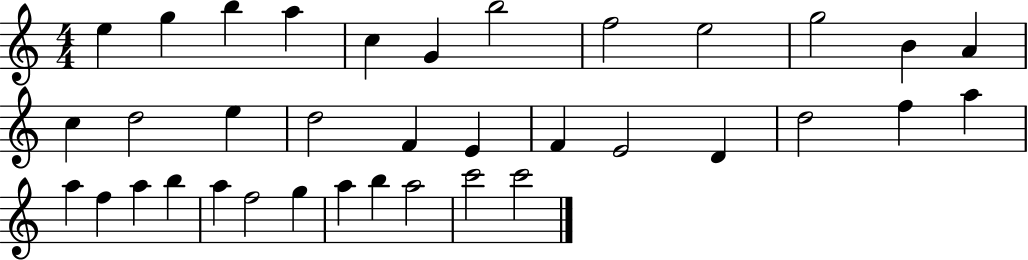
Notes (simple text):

E5/q G5/q B5/q A5/q C5/q G4/q B5/h F5/h E5/h G5/h B4/q A4/q C5/q D5/h E5/q D5/h F4/q E4/q F4/q E4/h D4/q D5/h F5/q A5/q A5/q F5/q A5/q B5/q A5/q F5/h G5/q A5/q B5/q A5/h C6/h C6/h